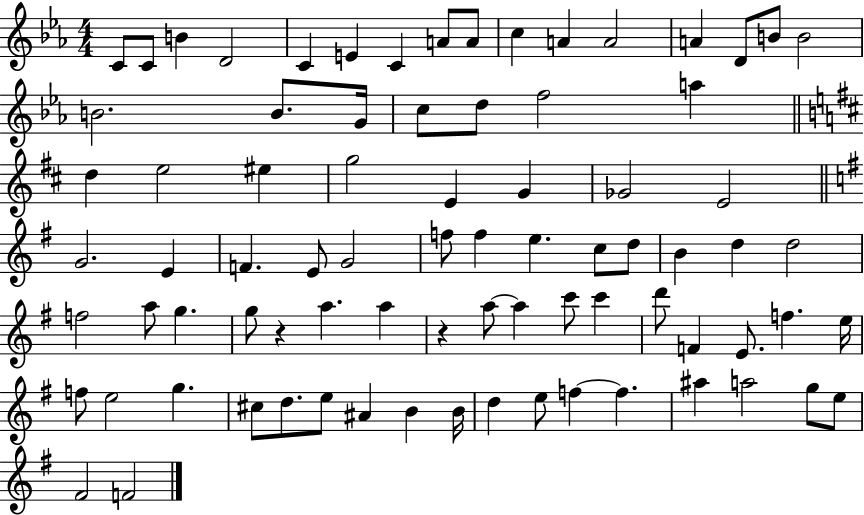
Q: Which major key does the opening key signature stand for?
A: Eb major